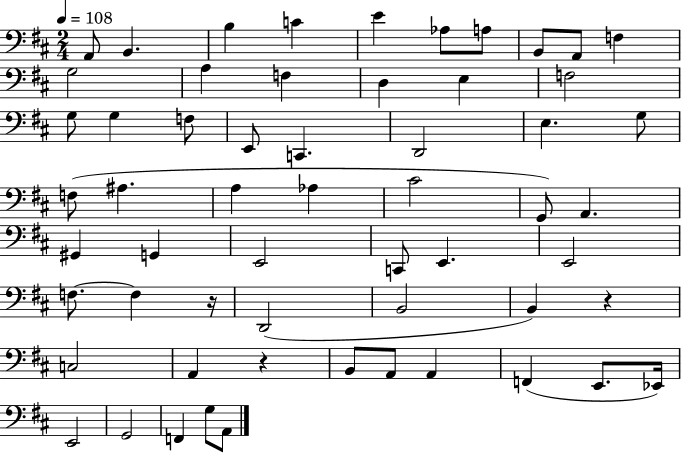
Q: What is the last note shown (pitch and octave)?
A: A2